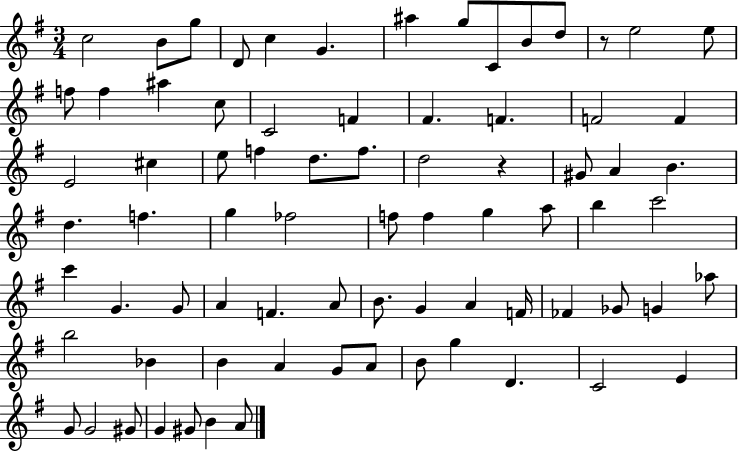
C5/h B4/e G5/e D4/e C5/q G4/q. A#5/q G5/e C4/e B4/e D5/e R/e E5/h E5/e F5/e F5/q A#5/q C5/e C4/h F4/q F#4/q. F4/q. F4/h F4/q E4/h C#5/q E5/e F5/q D5/e. F5/e. D5/h R/q G#4/e A4/q B4/q. D5/q. F5/q. G5/q Fb5/h F5/e F5/q G5/q A5/e B5/q C6/h C6/q G4/q. G4/e A4/q F4/q. A4/e B4/e. G4/q A4/q F4/s Fb4/q Gb4/e G4/q Ab5/e B5/h Bb4/q B4/q A4/q G4/e A4/e B4/e G5/q D4/q. C4/h E4/q G4/e G4/h G#4/e G4/q G#4/e B4/q A4/e